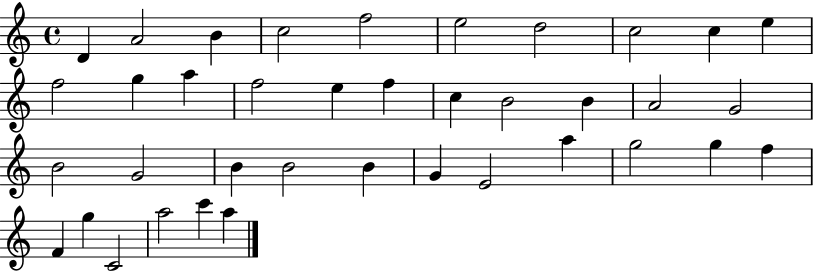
D4/q A4/h B4/q C5/h F5/h E5/h D5/h C5/h C5/q E5/q F5/h G5/q A5/q F5/h E5/q F5/q C5/q B4/h B4/q A4/h G4/h B4/h G4/h B4/q B4/h B4/q G4/q E4/h A5/q G5/h G5/q F5/q F4/q G5/q C4/h A5/h C6/q A5/q